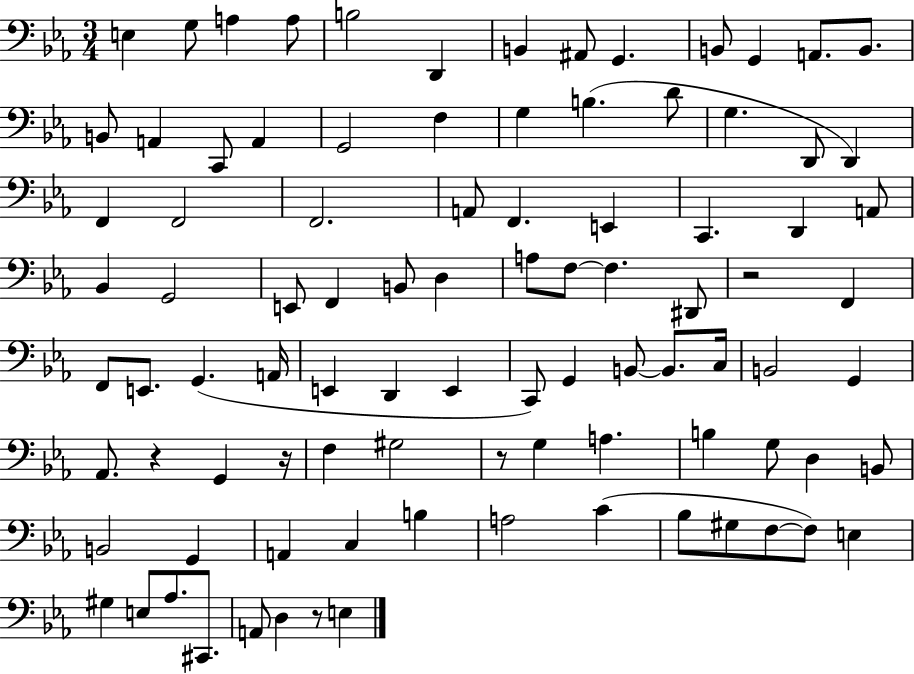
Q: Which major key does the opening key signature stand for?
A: Eb major